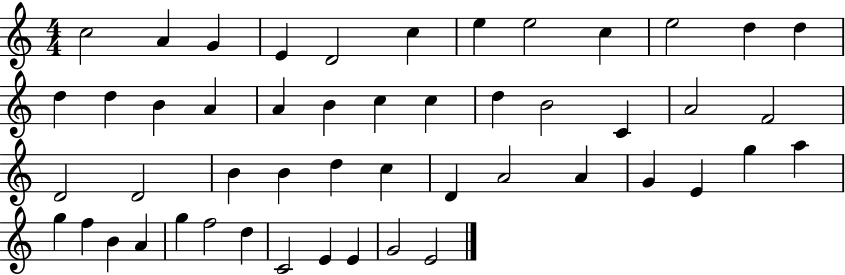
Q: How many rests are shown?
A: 0